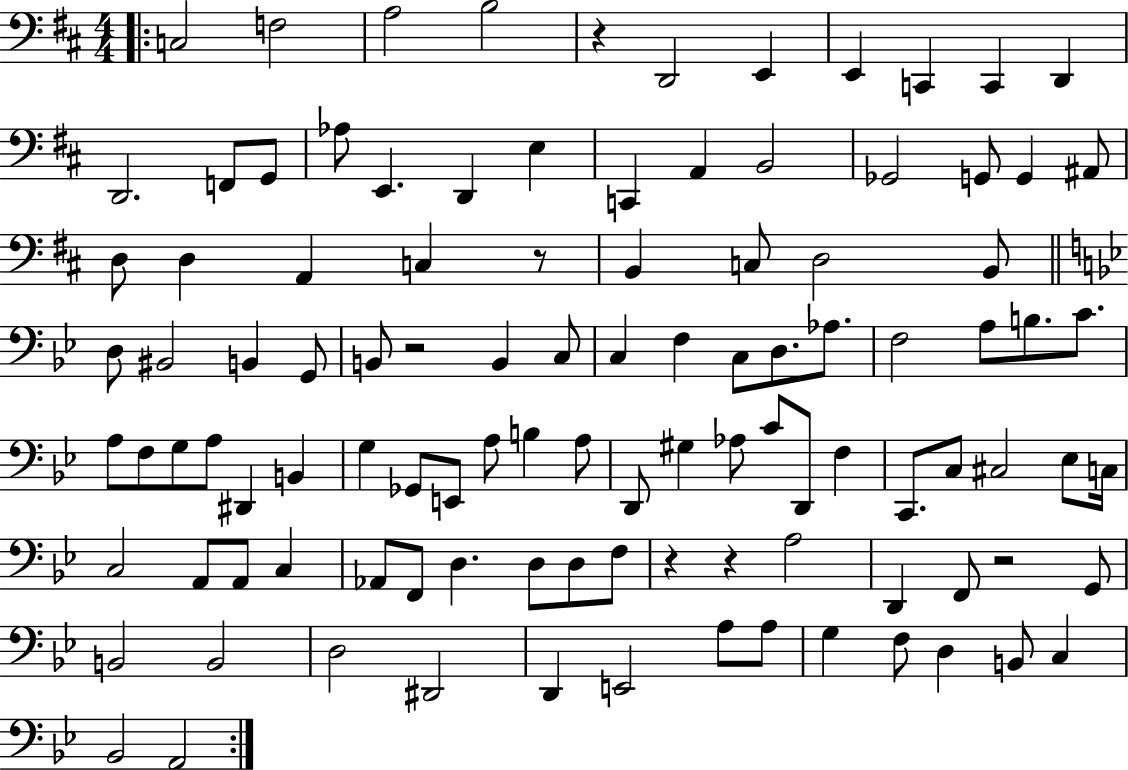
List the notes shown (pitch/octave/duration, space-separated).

C3/h F3/h A3/h B3/h R/q D2/h E2/q E2/q C2/q C2/q D2/q D2/h. F2/e G2/e Ab3/e E2/q. D2/q E3/q C2/q A2/q B2/h Gb2/h G2/e G2/q A#2/e D3/e D3/q A2/q C3/q R/e B2/q C3/e D3/h B2/e D3/e B#2/h B2/q G2/e B2/e R/h B2/q C3/e C3/q F3/q C3/e D3/e. Ab3/e. F3/h A3/e B3/e. C4/e. A3/e F3/e G3/e A3/e D#2/q B2/q G3/q Gb2/e E2/e A3/e B3/q A3/e D2/e G#3/q Ab3/e C4/e D2/e F3/q C2/e. C3/e C#3/h Eb3/e C3/s C3/h A2/e A2/e C3/q Ab2/e F2/e D3/q. D3/e D3/e F3/e R/q R/q A3/h D2/q F2/e R/h G2/e B2/h B2/h D3/h D#2/h D2/q E2/h A3/e A3/e G3/q F3/e D3/q B2/e C3/q Bb2/h A2/h